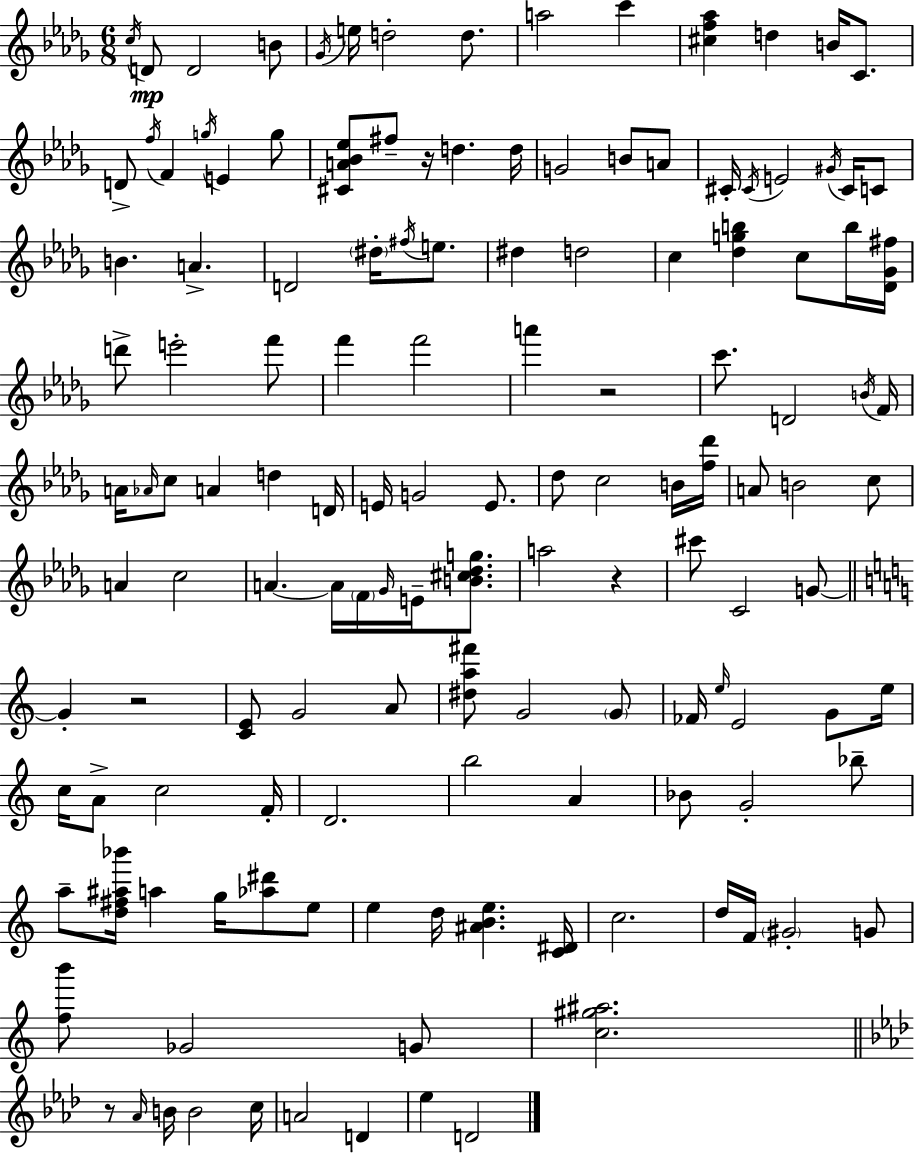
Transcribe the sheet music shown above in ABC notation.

X:1
T:
M:6/8
L:1/8
K:Bbm
{/c/2} !mp!=D =D4 =B | {/G/2} =e/2 .=d4 =d3/2 | =a4 c'2 | [^cfa]2 =d2 =B/2 =C3/2 |
!accent!=D {/f/2} F2 {/=g/2} =E2 =g | [^C=ABe] !tenuto!^f z/2 =d3 =d/2 | =G4 =B =A | .^C/2 {/^C/2} =E4 {/^G/2} ^C/2 =C |
=B3 !accent!=A3 | =D4 .^d/2 {/^f/2} =e3/2 | ^d2 =d4 | c2 [d=g=b]2 c =b/2 [D_G^f]/2 |
!accent!=d' .=e'4 f' | f'2 f'4 | =a'2 z4 | c'3/2 =D4 {/=B/2} F/2 |
=A/2 {_A/2} c =A2 =d2 =D/2 | =E/2 =G4 =E3/2 | d c4 =B/2 [fd']/2 | =A =B4 c |
=A2 c4 | =A3- =A/2 F/2 {G/2} !tenuto!=E/2 [=B^cd=g]3/2 | =a4 z2 | ^c' =C4 =G- ||
K:C
.G2 z4 | [CE] G4 A | [^da^f'] G4 G | _F/2 {e/2} E4 G e/2 |
c/2 !accent!A c4 .F/2 | D6 | b4 A2 | _B .G4 !tenuto!_b |
!tenuto!a [d^f^a_b']/2 =a2 g/2 [_a^d'] e | e2 d/2 [^ABe]3 [C^D]/2 | c6 | d/2 F/2 .^G4 =G |
[fb'] _G4 =G | [c^g^a]6 ||
K:Ab
z {A/2} =B/2 =B4 c/2 | =A4 =D2 | e2 =D4 |]